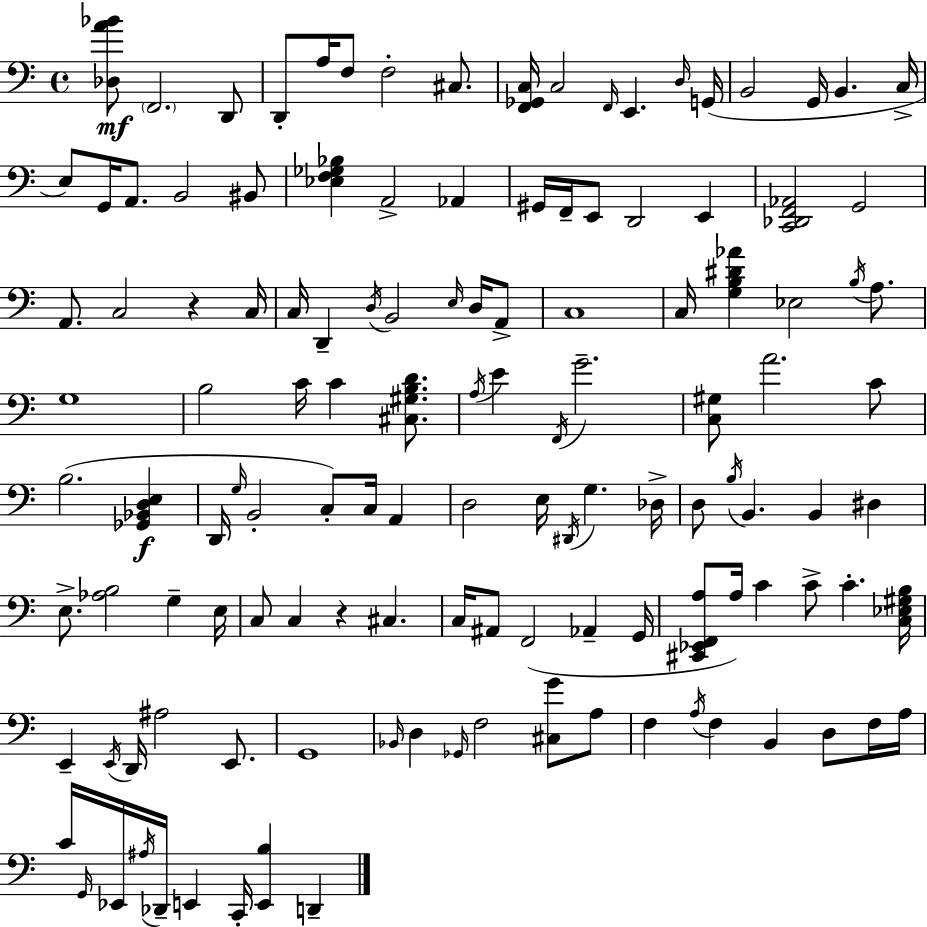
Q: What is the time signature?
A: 4/4